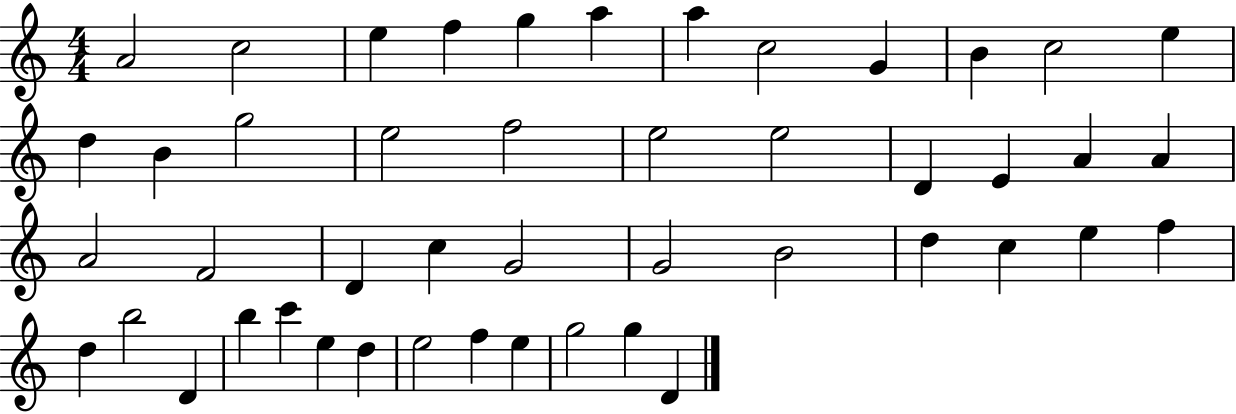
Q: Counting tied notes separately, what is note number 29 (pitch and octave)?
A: G4